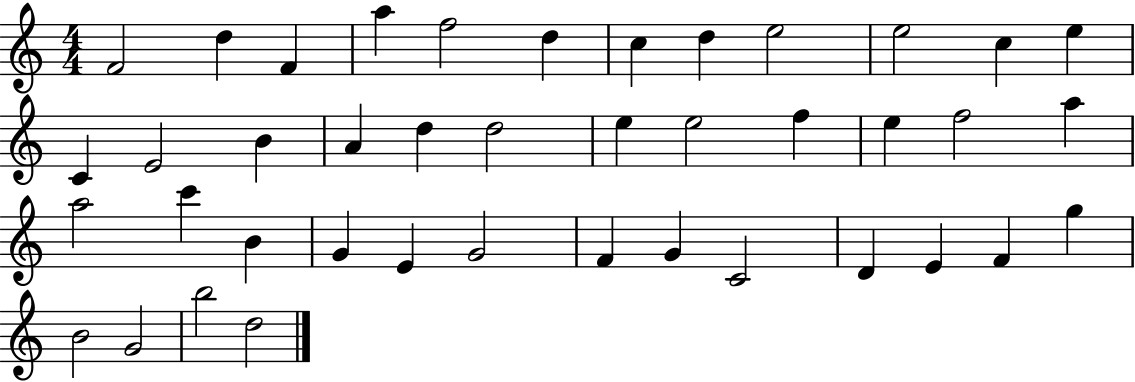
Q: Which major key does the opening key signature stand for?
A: C major